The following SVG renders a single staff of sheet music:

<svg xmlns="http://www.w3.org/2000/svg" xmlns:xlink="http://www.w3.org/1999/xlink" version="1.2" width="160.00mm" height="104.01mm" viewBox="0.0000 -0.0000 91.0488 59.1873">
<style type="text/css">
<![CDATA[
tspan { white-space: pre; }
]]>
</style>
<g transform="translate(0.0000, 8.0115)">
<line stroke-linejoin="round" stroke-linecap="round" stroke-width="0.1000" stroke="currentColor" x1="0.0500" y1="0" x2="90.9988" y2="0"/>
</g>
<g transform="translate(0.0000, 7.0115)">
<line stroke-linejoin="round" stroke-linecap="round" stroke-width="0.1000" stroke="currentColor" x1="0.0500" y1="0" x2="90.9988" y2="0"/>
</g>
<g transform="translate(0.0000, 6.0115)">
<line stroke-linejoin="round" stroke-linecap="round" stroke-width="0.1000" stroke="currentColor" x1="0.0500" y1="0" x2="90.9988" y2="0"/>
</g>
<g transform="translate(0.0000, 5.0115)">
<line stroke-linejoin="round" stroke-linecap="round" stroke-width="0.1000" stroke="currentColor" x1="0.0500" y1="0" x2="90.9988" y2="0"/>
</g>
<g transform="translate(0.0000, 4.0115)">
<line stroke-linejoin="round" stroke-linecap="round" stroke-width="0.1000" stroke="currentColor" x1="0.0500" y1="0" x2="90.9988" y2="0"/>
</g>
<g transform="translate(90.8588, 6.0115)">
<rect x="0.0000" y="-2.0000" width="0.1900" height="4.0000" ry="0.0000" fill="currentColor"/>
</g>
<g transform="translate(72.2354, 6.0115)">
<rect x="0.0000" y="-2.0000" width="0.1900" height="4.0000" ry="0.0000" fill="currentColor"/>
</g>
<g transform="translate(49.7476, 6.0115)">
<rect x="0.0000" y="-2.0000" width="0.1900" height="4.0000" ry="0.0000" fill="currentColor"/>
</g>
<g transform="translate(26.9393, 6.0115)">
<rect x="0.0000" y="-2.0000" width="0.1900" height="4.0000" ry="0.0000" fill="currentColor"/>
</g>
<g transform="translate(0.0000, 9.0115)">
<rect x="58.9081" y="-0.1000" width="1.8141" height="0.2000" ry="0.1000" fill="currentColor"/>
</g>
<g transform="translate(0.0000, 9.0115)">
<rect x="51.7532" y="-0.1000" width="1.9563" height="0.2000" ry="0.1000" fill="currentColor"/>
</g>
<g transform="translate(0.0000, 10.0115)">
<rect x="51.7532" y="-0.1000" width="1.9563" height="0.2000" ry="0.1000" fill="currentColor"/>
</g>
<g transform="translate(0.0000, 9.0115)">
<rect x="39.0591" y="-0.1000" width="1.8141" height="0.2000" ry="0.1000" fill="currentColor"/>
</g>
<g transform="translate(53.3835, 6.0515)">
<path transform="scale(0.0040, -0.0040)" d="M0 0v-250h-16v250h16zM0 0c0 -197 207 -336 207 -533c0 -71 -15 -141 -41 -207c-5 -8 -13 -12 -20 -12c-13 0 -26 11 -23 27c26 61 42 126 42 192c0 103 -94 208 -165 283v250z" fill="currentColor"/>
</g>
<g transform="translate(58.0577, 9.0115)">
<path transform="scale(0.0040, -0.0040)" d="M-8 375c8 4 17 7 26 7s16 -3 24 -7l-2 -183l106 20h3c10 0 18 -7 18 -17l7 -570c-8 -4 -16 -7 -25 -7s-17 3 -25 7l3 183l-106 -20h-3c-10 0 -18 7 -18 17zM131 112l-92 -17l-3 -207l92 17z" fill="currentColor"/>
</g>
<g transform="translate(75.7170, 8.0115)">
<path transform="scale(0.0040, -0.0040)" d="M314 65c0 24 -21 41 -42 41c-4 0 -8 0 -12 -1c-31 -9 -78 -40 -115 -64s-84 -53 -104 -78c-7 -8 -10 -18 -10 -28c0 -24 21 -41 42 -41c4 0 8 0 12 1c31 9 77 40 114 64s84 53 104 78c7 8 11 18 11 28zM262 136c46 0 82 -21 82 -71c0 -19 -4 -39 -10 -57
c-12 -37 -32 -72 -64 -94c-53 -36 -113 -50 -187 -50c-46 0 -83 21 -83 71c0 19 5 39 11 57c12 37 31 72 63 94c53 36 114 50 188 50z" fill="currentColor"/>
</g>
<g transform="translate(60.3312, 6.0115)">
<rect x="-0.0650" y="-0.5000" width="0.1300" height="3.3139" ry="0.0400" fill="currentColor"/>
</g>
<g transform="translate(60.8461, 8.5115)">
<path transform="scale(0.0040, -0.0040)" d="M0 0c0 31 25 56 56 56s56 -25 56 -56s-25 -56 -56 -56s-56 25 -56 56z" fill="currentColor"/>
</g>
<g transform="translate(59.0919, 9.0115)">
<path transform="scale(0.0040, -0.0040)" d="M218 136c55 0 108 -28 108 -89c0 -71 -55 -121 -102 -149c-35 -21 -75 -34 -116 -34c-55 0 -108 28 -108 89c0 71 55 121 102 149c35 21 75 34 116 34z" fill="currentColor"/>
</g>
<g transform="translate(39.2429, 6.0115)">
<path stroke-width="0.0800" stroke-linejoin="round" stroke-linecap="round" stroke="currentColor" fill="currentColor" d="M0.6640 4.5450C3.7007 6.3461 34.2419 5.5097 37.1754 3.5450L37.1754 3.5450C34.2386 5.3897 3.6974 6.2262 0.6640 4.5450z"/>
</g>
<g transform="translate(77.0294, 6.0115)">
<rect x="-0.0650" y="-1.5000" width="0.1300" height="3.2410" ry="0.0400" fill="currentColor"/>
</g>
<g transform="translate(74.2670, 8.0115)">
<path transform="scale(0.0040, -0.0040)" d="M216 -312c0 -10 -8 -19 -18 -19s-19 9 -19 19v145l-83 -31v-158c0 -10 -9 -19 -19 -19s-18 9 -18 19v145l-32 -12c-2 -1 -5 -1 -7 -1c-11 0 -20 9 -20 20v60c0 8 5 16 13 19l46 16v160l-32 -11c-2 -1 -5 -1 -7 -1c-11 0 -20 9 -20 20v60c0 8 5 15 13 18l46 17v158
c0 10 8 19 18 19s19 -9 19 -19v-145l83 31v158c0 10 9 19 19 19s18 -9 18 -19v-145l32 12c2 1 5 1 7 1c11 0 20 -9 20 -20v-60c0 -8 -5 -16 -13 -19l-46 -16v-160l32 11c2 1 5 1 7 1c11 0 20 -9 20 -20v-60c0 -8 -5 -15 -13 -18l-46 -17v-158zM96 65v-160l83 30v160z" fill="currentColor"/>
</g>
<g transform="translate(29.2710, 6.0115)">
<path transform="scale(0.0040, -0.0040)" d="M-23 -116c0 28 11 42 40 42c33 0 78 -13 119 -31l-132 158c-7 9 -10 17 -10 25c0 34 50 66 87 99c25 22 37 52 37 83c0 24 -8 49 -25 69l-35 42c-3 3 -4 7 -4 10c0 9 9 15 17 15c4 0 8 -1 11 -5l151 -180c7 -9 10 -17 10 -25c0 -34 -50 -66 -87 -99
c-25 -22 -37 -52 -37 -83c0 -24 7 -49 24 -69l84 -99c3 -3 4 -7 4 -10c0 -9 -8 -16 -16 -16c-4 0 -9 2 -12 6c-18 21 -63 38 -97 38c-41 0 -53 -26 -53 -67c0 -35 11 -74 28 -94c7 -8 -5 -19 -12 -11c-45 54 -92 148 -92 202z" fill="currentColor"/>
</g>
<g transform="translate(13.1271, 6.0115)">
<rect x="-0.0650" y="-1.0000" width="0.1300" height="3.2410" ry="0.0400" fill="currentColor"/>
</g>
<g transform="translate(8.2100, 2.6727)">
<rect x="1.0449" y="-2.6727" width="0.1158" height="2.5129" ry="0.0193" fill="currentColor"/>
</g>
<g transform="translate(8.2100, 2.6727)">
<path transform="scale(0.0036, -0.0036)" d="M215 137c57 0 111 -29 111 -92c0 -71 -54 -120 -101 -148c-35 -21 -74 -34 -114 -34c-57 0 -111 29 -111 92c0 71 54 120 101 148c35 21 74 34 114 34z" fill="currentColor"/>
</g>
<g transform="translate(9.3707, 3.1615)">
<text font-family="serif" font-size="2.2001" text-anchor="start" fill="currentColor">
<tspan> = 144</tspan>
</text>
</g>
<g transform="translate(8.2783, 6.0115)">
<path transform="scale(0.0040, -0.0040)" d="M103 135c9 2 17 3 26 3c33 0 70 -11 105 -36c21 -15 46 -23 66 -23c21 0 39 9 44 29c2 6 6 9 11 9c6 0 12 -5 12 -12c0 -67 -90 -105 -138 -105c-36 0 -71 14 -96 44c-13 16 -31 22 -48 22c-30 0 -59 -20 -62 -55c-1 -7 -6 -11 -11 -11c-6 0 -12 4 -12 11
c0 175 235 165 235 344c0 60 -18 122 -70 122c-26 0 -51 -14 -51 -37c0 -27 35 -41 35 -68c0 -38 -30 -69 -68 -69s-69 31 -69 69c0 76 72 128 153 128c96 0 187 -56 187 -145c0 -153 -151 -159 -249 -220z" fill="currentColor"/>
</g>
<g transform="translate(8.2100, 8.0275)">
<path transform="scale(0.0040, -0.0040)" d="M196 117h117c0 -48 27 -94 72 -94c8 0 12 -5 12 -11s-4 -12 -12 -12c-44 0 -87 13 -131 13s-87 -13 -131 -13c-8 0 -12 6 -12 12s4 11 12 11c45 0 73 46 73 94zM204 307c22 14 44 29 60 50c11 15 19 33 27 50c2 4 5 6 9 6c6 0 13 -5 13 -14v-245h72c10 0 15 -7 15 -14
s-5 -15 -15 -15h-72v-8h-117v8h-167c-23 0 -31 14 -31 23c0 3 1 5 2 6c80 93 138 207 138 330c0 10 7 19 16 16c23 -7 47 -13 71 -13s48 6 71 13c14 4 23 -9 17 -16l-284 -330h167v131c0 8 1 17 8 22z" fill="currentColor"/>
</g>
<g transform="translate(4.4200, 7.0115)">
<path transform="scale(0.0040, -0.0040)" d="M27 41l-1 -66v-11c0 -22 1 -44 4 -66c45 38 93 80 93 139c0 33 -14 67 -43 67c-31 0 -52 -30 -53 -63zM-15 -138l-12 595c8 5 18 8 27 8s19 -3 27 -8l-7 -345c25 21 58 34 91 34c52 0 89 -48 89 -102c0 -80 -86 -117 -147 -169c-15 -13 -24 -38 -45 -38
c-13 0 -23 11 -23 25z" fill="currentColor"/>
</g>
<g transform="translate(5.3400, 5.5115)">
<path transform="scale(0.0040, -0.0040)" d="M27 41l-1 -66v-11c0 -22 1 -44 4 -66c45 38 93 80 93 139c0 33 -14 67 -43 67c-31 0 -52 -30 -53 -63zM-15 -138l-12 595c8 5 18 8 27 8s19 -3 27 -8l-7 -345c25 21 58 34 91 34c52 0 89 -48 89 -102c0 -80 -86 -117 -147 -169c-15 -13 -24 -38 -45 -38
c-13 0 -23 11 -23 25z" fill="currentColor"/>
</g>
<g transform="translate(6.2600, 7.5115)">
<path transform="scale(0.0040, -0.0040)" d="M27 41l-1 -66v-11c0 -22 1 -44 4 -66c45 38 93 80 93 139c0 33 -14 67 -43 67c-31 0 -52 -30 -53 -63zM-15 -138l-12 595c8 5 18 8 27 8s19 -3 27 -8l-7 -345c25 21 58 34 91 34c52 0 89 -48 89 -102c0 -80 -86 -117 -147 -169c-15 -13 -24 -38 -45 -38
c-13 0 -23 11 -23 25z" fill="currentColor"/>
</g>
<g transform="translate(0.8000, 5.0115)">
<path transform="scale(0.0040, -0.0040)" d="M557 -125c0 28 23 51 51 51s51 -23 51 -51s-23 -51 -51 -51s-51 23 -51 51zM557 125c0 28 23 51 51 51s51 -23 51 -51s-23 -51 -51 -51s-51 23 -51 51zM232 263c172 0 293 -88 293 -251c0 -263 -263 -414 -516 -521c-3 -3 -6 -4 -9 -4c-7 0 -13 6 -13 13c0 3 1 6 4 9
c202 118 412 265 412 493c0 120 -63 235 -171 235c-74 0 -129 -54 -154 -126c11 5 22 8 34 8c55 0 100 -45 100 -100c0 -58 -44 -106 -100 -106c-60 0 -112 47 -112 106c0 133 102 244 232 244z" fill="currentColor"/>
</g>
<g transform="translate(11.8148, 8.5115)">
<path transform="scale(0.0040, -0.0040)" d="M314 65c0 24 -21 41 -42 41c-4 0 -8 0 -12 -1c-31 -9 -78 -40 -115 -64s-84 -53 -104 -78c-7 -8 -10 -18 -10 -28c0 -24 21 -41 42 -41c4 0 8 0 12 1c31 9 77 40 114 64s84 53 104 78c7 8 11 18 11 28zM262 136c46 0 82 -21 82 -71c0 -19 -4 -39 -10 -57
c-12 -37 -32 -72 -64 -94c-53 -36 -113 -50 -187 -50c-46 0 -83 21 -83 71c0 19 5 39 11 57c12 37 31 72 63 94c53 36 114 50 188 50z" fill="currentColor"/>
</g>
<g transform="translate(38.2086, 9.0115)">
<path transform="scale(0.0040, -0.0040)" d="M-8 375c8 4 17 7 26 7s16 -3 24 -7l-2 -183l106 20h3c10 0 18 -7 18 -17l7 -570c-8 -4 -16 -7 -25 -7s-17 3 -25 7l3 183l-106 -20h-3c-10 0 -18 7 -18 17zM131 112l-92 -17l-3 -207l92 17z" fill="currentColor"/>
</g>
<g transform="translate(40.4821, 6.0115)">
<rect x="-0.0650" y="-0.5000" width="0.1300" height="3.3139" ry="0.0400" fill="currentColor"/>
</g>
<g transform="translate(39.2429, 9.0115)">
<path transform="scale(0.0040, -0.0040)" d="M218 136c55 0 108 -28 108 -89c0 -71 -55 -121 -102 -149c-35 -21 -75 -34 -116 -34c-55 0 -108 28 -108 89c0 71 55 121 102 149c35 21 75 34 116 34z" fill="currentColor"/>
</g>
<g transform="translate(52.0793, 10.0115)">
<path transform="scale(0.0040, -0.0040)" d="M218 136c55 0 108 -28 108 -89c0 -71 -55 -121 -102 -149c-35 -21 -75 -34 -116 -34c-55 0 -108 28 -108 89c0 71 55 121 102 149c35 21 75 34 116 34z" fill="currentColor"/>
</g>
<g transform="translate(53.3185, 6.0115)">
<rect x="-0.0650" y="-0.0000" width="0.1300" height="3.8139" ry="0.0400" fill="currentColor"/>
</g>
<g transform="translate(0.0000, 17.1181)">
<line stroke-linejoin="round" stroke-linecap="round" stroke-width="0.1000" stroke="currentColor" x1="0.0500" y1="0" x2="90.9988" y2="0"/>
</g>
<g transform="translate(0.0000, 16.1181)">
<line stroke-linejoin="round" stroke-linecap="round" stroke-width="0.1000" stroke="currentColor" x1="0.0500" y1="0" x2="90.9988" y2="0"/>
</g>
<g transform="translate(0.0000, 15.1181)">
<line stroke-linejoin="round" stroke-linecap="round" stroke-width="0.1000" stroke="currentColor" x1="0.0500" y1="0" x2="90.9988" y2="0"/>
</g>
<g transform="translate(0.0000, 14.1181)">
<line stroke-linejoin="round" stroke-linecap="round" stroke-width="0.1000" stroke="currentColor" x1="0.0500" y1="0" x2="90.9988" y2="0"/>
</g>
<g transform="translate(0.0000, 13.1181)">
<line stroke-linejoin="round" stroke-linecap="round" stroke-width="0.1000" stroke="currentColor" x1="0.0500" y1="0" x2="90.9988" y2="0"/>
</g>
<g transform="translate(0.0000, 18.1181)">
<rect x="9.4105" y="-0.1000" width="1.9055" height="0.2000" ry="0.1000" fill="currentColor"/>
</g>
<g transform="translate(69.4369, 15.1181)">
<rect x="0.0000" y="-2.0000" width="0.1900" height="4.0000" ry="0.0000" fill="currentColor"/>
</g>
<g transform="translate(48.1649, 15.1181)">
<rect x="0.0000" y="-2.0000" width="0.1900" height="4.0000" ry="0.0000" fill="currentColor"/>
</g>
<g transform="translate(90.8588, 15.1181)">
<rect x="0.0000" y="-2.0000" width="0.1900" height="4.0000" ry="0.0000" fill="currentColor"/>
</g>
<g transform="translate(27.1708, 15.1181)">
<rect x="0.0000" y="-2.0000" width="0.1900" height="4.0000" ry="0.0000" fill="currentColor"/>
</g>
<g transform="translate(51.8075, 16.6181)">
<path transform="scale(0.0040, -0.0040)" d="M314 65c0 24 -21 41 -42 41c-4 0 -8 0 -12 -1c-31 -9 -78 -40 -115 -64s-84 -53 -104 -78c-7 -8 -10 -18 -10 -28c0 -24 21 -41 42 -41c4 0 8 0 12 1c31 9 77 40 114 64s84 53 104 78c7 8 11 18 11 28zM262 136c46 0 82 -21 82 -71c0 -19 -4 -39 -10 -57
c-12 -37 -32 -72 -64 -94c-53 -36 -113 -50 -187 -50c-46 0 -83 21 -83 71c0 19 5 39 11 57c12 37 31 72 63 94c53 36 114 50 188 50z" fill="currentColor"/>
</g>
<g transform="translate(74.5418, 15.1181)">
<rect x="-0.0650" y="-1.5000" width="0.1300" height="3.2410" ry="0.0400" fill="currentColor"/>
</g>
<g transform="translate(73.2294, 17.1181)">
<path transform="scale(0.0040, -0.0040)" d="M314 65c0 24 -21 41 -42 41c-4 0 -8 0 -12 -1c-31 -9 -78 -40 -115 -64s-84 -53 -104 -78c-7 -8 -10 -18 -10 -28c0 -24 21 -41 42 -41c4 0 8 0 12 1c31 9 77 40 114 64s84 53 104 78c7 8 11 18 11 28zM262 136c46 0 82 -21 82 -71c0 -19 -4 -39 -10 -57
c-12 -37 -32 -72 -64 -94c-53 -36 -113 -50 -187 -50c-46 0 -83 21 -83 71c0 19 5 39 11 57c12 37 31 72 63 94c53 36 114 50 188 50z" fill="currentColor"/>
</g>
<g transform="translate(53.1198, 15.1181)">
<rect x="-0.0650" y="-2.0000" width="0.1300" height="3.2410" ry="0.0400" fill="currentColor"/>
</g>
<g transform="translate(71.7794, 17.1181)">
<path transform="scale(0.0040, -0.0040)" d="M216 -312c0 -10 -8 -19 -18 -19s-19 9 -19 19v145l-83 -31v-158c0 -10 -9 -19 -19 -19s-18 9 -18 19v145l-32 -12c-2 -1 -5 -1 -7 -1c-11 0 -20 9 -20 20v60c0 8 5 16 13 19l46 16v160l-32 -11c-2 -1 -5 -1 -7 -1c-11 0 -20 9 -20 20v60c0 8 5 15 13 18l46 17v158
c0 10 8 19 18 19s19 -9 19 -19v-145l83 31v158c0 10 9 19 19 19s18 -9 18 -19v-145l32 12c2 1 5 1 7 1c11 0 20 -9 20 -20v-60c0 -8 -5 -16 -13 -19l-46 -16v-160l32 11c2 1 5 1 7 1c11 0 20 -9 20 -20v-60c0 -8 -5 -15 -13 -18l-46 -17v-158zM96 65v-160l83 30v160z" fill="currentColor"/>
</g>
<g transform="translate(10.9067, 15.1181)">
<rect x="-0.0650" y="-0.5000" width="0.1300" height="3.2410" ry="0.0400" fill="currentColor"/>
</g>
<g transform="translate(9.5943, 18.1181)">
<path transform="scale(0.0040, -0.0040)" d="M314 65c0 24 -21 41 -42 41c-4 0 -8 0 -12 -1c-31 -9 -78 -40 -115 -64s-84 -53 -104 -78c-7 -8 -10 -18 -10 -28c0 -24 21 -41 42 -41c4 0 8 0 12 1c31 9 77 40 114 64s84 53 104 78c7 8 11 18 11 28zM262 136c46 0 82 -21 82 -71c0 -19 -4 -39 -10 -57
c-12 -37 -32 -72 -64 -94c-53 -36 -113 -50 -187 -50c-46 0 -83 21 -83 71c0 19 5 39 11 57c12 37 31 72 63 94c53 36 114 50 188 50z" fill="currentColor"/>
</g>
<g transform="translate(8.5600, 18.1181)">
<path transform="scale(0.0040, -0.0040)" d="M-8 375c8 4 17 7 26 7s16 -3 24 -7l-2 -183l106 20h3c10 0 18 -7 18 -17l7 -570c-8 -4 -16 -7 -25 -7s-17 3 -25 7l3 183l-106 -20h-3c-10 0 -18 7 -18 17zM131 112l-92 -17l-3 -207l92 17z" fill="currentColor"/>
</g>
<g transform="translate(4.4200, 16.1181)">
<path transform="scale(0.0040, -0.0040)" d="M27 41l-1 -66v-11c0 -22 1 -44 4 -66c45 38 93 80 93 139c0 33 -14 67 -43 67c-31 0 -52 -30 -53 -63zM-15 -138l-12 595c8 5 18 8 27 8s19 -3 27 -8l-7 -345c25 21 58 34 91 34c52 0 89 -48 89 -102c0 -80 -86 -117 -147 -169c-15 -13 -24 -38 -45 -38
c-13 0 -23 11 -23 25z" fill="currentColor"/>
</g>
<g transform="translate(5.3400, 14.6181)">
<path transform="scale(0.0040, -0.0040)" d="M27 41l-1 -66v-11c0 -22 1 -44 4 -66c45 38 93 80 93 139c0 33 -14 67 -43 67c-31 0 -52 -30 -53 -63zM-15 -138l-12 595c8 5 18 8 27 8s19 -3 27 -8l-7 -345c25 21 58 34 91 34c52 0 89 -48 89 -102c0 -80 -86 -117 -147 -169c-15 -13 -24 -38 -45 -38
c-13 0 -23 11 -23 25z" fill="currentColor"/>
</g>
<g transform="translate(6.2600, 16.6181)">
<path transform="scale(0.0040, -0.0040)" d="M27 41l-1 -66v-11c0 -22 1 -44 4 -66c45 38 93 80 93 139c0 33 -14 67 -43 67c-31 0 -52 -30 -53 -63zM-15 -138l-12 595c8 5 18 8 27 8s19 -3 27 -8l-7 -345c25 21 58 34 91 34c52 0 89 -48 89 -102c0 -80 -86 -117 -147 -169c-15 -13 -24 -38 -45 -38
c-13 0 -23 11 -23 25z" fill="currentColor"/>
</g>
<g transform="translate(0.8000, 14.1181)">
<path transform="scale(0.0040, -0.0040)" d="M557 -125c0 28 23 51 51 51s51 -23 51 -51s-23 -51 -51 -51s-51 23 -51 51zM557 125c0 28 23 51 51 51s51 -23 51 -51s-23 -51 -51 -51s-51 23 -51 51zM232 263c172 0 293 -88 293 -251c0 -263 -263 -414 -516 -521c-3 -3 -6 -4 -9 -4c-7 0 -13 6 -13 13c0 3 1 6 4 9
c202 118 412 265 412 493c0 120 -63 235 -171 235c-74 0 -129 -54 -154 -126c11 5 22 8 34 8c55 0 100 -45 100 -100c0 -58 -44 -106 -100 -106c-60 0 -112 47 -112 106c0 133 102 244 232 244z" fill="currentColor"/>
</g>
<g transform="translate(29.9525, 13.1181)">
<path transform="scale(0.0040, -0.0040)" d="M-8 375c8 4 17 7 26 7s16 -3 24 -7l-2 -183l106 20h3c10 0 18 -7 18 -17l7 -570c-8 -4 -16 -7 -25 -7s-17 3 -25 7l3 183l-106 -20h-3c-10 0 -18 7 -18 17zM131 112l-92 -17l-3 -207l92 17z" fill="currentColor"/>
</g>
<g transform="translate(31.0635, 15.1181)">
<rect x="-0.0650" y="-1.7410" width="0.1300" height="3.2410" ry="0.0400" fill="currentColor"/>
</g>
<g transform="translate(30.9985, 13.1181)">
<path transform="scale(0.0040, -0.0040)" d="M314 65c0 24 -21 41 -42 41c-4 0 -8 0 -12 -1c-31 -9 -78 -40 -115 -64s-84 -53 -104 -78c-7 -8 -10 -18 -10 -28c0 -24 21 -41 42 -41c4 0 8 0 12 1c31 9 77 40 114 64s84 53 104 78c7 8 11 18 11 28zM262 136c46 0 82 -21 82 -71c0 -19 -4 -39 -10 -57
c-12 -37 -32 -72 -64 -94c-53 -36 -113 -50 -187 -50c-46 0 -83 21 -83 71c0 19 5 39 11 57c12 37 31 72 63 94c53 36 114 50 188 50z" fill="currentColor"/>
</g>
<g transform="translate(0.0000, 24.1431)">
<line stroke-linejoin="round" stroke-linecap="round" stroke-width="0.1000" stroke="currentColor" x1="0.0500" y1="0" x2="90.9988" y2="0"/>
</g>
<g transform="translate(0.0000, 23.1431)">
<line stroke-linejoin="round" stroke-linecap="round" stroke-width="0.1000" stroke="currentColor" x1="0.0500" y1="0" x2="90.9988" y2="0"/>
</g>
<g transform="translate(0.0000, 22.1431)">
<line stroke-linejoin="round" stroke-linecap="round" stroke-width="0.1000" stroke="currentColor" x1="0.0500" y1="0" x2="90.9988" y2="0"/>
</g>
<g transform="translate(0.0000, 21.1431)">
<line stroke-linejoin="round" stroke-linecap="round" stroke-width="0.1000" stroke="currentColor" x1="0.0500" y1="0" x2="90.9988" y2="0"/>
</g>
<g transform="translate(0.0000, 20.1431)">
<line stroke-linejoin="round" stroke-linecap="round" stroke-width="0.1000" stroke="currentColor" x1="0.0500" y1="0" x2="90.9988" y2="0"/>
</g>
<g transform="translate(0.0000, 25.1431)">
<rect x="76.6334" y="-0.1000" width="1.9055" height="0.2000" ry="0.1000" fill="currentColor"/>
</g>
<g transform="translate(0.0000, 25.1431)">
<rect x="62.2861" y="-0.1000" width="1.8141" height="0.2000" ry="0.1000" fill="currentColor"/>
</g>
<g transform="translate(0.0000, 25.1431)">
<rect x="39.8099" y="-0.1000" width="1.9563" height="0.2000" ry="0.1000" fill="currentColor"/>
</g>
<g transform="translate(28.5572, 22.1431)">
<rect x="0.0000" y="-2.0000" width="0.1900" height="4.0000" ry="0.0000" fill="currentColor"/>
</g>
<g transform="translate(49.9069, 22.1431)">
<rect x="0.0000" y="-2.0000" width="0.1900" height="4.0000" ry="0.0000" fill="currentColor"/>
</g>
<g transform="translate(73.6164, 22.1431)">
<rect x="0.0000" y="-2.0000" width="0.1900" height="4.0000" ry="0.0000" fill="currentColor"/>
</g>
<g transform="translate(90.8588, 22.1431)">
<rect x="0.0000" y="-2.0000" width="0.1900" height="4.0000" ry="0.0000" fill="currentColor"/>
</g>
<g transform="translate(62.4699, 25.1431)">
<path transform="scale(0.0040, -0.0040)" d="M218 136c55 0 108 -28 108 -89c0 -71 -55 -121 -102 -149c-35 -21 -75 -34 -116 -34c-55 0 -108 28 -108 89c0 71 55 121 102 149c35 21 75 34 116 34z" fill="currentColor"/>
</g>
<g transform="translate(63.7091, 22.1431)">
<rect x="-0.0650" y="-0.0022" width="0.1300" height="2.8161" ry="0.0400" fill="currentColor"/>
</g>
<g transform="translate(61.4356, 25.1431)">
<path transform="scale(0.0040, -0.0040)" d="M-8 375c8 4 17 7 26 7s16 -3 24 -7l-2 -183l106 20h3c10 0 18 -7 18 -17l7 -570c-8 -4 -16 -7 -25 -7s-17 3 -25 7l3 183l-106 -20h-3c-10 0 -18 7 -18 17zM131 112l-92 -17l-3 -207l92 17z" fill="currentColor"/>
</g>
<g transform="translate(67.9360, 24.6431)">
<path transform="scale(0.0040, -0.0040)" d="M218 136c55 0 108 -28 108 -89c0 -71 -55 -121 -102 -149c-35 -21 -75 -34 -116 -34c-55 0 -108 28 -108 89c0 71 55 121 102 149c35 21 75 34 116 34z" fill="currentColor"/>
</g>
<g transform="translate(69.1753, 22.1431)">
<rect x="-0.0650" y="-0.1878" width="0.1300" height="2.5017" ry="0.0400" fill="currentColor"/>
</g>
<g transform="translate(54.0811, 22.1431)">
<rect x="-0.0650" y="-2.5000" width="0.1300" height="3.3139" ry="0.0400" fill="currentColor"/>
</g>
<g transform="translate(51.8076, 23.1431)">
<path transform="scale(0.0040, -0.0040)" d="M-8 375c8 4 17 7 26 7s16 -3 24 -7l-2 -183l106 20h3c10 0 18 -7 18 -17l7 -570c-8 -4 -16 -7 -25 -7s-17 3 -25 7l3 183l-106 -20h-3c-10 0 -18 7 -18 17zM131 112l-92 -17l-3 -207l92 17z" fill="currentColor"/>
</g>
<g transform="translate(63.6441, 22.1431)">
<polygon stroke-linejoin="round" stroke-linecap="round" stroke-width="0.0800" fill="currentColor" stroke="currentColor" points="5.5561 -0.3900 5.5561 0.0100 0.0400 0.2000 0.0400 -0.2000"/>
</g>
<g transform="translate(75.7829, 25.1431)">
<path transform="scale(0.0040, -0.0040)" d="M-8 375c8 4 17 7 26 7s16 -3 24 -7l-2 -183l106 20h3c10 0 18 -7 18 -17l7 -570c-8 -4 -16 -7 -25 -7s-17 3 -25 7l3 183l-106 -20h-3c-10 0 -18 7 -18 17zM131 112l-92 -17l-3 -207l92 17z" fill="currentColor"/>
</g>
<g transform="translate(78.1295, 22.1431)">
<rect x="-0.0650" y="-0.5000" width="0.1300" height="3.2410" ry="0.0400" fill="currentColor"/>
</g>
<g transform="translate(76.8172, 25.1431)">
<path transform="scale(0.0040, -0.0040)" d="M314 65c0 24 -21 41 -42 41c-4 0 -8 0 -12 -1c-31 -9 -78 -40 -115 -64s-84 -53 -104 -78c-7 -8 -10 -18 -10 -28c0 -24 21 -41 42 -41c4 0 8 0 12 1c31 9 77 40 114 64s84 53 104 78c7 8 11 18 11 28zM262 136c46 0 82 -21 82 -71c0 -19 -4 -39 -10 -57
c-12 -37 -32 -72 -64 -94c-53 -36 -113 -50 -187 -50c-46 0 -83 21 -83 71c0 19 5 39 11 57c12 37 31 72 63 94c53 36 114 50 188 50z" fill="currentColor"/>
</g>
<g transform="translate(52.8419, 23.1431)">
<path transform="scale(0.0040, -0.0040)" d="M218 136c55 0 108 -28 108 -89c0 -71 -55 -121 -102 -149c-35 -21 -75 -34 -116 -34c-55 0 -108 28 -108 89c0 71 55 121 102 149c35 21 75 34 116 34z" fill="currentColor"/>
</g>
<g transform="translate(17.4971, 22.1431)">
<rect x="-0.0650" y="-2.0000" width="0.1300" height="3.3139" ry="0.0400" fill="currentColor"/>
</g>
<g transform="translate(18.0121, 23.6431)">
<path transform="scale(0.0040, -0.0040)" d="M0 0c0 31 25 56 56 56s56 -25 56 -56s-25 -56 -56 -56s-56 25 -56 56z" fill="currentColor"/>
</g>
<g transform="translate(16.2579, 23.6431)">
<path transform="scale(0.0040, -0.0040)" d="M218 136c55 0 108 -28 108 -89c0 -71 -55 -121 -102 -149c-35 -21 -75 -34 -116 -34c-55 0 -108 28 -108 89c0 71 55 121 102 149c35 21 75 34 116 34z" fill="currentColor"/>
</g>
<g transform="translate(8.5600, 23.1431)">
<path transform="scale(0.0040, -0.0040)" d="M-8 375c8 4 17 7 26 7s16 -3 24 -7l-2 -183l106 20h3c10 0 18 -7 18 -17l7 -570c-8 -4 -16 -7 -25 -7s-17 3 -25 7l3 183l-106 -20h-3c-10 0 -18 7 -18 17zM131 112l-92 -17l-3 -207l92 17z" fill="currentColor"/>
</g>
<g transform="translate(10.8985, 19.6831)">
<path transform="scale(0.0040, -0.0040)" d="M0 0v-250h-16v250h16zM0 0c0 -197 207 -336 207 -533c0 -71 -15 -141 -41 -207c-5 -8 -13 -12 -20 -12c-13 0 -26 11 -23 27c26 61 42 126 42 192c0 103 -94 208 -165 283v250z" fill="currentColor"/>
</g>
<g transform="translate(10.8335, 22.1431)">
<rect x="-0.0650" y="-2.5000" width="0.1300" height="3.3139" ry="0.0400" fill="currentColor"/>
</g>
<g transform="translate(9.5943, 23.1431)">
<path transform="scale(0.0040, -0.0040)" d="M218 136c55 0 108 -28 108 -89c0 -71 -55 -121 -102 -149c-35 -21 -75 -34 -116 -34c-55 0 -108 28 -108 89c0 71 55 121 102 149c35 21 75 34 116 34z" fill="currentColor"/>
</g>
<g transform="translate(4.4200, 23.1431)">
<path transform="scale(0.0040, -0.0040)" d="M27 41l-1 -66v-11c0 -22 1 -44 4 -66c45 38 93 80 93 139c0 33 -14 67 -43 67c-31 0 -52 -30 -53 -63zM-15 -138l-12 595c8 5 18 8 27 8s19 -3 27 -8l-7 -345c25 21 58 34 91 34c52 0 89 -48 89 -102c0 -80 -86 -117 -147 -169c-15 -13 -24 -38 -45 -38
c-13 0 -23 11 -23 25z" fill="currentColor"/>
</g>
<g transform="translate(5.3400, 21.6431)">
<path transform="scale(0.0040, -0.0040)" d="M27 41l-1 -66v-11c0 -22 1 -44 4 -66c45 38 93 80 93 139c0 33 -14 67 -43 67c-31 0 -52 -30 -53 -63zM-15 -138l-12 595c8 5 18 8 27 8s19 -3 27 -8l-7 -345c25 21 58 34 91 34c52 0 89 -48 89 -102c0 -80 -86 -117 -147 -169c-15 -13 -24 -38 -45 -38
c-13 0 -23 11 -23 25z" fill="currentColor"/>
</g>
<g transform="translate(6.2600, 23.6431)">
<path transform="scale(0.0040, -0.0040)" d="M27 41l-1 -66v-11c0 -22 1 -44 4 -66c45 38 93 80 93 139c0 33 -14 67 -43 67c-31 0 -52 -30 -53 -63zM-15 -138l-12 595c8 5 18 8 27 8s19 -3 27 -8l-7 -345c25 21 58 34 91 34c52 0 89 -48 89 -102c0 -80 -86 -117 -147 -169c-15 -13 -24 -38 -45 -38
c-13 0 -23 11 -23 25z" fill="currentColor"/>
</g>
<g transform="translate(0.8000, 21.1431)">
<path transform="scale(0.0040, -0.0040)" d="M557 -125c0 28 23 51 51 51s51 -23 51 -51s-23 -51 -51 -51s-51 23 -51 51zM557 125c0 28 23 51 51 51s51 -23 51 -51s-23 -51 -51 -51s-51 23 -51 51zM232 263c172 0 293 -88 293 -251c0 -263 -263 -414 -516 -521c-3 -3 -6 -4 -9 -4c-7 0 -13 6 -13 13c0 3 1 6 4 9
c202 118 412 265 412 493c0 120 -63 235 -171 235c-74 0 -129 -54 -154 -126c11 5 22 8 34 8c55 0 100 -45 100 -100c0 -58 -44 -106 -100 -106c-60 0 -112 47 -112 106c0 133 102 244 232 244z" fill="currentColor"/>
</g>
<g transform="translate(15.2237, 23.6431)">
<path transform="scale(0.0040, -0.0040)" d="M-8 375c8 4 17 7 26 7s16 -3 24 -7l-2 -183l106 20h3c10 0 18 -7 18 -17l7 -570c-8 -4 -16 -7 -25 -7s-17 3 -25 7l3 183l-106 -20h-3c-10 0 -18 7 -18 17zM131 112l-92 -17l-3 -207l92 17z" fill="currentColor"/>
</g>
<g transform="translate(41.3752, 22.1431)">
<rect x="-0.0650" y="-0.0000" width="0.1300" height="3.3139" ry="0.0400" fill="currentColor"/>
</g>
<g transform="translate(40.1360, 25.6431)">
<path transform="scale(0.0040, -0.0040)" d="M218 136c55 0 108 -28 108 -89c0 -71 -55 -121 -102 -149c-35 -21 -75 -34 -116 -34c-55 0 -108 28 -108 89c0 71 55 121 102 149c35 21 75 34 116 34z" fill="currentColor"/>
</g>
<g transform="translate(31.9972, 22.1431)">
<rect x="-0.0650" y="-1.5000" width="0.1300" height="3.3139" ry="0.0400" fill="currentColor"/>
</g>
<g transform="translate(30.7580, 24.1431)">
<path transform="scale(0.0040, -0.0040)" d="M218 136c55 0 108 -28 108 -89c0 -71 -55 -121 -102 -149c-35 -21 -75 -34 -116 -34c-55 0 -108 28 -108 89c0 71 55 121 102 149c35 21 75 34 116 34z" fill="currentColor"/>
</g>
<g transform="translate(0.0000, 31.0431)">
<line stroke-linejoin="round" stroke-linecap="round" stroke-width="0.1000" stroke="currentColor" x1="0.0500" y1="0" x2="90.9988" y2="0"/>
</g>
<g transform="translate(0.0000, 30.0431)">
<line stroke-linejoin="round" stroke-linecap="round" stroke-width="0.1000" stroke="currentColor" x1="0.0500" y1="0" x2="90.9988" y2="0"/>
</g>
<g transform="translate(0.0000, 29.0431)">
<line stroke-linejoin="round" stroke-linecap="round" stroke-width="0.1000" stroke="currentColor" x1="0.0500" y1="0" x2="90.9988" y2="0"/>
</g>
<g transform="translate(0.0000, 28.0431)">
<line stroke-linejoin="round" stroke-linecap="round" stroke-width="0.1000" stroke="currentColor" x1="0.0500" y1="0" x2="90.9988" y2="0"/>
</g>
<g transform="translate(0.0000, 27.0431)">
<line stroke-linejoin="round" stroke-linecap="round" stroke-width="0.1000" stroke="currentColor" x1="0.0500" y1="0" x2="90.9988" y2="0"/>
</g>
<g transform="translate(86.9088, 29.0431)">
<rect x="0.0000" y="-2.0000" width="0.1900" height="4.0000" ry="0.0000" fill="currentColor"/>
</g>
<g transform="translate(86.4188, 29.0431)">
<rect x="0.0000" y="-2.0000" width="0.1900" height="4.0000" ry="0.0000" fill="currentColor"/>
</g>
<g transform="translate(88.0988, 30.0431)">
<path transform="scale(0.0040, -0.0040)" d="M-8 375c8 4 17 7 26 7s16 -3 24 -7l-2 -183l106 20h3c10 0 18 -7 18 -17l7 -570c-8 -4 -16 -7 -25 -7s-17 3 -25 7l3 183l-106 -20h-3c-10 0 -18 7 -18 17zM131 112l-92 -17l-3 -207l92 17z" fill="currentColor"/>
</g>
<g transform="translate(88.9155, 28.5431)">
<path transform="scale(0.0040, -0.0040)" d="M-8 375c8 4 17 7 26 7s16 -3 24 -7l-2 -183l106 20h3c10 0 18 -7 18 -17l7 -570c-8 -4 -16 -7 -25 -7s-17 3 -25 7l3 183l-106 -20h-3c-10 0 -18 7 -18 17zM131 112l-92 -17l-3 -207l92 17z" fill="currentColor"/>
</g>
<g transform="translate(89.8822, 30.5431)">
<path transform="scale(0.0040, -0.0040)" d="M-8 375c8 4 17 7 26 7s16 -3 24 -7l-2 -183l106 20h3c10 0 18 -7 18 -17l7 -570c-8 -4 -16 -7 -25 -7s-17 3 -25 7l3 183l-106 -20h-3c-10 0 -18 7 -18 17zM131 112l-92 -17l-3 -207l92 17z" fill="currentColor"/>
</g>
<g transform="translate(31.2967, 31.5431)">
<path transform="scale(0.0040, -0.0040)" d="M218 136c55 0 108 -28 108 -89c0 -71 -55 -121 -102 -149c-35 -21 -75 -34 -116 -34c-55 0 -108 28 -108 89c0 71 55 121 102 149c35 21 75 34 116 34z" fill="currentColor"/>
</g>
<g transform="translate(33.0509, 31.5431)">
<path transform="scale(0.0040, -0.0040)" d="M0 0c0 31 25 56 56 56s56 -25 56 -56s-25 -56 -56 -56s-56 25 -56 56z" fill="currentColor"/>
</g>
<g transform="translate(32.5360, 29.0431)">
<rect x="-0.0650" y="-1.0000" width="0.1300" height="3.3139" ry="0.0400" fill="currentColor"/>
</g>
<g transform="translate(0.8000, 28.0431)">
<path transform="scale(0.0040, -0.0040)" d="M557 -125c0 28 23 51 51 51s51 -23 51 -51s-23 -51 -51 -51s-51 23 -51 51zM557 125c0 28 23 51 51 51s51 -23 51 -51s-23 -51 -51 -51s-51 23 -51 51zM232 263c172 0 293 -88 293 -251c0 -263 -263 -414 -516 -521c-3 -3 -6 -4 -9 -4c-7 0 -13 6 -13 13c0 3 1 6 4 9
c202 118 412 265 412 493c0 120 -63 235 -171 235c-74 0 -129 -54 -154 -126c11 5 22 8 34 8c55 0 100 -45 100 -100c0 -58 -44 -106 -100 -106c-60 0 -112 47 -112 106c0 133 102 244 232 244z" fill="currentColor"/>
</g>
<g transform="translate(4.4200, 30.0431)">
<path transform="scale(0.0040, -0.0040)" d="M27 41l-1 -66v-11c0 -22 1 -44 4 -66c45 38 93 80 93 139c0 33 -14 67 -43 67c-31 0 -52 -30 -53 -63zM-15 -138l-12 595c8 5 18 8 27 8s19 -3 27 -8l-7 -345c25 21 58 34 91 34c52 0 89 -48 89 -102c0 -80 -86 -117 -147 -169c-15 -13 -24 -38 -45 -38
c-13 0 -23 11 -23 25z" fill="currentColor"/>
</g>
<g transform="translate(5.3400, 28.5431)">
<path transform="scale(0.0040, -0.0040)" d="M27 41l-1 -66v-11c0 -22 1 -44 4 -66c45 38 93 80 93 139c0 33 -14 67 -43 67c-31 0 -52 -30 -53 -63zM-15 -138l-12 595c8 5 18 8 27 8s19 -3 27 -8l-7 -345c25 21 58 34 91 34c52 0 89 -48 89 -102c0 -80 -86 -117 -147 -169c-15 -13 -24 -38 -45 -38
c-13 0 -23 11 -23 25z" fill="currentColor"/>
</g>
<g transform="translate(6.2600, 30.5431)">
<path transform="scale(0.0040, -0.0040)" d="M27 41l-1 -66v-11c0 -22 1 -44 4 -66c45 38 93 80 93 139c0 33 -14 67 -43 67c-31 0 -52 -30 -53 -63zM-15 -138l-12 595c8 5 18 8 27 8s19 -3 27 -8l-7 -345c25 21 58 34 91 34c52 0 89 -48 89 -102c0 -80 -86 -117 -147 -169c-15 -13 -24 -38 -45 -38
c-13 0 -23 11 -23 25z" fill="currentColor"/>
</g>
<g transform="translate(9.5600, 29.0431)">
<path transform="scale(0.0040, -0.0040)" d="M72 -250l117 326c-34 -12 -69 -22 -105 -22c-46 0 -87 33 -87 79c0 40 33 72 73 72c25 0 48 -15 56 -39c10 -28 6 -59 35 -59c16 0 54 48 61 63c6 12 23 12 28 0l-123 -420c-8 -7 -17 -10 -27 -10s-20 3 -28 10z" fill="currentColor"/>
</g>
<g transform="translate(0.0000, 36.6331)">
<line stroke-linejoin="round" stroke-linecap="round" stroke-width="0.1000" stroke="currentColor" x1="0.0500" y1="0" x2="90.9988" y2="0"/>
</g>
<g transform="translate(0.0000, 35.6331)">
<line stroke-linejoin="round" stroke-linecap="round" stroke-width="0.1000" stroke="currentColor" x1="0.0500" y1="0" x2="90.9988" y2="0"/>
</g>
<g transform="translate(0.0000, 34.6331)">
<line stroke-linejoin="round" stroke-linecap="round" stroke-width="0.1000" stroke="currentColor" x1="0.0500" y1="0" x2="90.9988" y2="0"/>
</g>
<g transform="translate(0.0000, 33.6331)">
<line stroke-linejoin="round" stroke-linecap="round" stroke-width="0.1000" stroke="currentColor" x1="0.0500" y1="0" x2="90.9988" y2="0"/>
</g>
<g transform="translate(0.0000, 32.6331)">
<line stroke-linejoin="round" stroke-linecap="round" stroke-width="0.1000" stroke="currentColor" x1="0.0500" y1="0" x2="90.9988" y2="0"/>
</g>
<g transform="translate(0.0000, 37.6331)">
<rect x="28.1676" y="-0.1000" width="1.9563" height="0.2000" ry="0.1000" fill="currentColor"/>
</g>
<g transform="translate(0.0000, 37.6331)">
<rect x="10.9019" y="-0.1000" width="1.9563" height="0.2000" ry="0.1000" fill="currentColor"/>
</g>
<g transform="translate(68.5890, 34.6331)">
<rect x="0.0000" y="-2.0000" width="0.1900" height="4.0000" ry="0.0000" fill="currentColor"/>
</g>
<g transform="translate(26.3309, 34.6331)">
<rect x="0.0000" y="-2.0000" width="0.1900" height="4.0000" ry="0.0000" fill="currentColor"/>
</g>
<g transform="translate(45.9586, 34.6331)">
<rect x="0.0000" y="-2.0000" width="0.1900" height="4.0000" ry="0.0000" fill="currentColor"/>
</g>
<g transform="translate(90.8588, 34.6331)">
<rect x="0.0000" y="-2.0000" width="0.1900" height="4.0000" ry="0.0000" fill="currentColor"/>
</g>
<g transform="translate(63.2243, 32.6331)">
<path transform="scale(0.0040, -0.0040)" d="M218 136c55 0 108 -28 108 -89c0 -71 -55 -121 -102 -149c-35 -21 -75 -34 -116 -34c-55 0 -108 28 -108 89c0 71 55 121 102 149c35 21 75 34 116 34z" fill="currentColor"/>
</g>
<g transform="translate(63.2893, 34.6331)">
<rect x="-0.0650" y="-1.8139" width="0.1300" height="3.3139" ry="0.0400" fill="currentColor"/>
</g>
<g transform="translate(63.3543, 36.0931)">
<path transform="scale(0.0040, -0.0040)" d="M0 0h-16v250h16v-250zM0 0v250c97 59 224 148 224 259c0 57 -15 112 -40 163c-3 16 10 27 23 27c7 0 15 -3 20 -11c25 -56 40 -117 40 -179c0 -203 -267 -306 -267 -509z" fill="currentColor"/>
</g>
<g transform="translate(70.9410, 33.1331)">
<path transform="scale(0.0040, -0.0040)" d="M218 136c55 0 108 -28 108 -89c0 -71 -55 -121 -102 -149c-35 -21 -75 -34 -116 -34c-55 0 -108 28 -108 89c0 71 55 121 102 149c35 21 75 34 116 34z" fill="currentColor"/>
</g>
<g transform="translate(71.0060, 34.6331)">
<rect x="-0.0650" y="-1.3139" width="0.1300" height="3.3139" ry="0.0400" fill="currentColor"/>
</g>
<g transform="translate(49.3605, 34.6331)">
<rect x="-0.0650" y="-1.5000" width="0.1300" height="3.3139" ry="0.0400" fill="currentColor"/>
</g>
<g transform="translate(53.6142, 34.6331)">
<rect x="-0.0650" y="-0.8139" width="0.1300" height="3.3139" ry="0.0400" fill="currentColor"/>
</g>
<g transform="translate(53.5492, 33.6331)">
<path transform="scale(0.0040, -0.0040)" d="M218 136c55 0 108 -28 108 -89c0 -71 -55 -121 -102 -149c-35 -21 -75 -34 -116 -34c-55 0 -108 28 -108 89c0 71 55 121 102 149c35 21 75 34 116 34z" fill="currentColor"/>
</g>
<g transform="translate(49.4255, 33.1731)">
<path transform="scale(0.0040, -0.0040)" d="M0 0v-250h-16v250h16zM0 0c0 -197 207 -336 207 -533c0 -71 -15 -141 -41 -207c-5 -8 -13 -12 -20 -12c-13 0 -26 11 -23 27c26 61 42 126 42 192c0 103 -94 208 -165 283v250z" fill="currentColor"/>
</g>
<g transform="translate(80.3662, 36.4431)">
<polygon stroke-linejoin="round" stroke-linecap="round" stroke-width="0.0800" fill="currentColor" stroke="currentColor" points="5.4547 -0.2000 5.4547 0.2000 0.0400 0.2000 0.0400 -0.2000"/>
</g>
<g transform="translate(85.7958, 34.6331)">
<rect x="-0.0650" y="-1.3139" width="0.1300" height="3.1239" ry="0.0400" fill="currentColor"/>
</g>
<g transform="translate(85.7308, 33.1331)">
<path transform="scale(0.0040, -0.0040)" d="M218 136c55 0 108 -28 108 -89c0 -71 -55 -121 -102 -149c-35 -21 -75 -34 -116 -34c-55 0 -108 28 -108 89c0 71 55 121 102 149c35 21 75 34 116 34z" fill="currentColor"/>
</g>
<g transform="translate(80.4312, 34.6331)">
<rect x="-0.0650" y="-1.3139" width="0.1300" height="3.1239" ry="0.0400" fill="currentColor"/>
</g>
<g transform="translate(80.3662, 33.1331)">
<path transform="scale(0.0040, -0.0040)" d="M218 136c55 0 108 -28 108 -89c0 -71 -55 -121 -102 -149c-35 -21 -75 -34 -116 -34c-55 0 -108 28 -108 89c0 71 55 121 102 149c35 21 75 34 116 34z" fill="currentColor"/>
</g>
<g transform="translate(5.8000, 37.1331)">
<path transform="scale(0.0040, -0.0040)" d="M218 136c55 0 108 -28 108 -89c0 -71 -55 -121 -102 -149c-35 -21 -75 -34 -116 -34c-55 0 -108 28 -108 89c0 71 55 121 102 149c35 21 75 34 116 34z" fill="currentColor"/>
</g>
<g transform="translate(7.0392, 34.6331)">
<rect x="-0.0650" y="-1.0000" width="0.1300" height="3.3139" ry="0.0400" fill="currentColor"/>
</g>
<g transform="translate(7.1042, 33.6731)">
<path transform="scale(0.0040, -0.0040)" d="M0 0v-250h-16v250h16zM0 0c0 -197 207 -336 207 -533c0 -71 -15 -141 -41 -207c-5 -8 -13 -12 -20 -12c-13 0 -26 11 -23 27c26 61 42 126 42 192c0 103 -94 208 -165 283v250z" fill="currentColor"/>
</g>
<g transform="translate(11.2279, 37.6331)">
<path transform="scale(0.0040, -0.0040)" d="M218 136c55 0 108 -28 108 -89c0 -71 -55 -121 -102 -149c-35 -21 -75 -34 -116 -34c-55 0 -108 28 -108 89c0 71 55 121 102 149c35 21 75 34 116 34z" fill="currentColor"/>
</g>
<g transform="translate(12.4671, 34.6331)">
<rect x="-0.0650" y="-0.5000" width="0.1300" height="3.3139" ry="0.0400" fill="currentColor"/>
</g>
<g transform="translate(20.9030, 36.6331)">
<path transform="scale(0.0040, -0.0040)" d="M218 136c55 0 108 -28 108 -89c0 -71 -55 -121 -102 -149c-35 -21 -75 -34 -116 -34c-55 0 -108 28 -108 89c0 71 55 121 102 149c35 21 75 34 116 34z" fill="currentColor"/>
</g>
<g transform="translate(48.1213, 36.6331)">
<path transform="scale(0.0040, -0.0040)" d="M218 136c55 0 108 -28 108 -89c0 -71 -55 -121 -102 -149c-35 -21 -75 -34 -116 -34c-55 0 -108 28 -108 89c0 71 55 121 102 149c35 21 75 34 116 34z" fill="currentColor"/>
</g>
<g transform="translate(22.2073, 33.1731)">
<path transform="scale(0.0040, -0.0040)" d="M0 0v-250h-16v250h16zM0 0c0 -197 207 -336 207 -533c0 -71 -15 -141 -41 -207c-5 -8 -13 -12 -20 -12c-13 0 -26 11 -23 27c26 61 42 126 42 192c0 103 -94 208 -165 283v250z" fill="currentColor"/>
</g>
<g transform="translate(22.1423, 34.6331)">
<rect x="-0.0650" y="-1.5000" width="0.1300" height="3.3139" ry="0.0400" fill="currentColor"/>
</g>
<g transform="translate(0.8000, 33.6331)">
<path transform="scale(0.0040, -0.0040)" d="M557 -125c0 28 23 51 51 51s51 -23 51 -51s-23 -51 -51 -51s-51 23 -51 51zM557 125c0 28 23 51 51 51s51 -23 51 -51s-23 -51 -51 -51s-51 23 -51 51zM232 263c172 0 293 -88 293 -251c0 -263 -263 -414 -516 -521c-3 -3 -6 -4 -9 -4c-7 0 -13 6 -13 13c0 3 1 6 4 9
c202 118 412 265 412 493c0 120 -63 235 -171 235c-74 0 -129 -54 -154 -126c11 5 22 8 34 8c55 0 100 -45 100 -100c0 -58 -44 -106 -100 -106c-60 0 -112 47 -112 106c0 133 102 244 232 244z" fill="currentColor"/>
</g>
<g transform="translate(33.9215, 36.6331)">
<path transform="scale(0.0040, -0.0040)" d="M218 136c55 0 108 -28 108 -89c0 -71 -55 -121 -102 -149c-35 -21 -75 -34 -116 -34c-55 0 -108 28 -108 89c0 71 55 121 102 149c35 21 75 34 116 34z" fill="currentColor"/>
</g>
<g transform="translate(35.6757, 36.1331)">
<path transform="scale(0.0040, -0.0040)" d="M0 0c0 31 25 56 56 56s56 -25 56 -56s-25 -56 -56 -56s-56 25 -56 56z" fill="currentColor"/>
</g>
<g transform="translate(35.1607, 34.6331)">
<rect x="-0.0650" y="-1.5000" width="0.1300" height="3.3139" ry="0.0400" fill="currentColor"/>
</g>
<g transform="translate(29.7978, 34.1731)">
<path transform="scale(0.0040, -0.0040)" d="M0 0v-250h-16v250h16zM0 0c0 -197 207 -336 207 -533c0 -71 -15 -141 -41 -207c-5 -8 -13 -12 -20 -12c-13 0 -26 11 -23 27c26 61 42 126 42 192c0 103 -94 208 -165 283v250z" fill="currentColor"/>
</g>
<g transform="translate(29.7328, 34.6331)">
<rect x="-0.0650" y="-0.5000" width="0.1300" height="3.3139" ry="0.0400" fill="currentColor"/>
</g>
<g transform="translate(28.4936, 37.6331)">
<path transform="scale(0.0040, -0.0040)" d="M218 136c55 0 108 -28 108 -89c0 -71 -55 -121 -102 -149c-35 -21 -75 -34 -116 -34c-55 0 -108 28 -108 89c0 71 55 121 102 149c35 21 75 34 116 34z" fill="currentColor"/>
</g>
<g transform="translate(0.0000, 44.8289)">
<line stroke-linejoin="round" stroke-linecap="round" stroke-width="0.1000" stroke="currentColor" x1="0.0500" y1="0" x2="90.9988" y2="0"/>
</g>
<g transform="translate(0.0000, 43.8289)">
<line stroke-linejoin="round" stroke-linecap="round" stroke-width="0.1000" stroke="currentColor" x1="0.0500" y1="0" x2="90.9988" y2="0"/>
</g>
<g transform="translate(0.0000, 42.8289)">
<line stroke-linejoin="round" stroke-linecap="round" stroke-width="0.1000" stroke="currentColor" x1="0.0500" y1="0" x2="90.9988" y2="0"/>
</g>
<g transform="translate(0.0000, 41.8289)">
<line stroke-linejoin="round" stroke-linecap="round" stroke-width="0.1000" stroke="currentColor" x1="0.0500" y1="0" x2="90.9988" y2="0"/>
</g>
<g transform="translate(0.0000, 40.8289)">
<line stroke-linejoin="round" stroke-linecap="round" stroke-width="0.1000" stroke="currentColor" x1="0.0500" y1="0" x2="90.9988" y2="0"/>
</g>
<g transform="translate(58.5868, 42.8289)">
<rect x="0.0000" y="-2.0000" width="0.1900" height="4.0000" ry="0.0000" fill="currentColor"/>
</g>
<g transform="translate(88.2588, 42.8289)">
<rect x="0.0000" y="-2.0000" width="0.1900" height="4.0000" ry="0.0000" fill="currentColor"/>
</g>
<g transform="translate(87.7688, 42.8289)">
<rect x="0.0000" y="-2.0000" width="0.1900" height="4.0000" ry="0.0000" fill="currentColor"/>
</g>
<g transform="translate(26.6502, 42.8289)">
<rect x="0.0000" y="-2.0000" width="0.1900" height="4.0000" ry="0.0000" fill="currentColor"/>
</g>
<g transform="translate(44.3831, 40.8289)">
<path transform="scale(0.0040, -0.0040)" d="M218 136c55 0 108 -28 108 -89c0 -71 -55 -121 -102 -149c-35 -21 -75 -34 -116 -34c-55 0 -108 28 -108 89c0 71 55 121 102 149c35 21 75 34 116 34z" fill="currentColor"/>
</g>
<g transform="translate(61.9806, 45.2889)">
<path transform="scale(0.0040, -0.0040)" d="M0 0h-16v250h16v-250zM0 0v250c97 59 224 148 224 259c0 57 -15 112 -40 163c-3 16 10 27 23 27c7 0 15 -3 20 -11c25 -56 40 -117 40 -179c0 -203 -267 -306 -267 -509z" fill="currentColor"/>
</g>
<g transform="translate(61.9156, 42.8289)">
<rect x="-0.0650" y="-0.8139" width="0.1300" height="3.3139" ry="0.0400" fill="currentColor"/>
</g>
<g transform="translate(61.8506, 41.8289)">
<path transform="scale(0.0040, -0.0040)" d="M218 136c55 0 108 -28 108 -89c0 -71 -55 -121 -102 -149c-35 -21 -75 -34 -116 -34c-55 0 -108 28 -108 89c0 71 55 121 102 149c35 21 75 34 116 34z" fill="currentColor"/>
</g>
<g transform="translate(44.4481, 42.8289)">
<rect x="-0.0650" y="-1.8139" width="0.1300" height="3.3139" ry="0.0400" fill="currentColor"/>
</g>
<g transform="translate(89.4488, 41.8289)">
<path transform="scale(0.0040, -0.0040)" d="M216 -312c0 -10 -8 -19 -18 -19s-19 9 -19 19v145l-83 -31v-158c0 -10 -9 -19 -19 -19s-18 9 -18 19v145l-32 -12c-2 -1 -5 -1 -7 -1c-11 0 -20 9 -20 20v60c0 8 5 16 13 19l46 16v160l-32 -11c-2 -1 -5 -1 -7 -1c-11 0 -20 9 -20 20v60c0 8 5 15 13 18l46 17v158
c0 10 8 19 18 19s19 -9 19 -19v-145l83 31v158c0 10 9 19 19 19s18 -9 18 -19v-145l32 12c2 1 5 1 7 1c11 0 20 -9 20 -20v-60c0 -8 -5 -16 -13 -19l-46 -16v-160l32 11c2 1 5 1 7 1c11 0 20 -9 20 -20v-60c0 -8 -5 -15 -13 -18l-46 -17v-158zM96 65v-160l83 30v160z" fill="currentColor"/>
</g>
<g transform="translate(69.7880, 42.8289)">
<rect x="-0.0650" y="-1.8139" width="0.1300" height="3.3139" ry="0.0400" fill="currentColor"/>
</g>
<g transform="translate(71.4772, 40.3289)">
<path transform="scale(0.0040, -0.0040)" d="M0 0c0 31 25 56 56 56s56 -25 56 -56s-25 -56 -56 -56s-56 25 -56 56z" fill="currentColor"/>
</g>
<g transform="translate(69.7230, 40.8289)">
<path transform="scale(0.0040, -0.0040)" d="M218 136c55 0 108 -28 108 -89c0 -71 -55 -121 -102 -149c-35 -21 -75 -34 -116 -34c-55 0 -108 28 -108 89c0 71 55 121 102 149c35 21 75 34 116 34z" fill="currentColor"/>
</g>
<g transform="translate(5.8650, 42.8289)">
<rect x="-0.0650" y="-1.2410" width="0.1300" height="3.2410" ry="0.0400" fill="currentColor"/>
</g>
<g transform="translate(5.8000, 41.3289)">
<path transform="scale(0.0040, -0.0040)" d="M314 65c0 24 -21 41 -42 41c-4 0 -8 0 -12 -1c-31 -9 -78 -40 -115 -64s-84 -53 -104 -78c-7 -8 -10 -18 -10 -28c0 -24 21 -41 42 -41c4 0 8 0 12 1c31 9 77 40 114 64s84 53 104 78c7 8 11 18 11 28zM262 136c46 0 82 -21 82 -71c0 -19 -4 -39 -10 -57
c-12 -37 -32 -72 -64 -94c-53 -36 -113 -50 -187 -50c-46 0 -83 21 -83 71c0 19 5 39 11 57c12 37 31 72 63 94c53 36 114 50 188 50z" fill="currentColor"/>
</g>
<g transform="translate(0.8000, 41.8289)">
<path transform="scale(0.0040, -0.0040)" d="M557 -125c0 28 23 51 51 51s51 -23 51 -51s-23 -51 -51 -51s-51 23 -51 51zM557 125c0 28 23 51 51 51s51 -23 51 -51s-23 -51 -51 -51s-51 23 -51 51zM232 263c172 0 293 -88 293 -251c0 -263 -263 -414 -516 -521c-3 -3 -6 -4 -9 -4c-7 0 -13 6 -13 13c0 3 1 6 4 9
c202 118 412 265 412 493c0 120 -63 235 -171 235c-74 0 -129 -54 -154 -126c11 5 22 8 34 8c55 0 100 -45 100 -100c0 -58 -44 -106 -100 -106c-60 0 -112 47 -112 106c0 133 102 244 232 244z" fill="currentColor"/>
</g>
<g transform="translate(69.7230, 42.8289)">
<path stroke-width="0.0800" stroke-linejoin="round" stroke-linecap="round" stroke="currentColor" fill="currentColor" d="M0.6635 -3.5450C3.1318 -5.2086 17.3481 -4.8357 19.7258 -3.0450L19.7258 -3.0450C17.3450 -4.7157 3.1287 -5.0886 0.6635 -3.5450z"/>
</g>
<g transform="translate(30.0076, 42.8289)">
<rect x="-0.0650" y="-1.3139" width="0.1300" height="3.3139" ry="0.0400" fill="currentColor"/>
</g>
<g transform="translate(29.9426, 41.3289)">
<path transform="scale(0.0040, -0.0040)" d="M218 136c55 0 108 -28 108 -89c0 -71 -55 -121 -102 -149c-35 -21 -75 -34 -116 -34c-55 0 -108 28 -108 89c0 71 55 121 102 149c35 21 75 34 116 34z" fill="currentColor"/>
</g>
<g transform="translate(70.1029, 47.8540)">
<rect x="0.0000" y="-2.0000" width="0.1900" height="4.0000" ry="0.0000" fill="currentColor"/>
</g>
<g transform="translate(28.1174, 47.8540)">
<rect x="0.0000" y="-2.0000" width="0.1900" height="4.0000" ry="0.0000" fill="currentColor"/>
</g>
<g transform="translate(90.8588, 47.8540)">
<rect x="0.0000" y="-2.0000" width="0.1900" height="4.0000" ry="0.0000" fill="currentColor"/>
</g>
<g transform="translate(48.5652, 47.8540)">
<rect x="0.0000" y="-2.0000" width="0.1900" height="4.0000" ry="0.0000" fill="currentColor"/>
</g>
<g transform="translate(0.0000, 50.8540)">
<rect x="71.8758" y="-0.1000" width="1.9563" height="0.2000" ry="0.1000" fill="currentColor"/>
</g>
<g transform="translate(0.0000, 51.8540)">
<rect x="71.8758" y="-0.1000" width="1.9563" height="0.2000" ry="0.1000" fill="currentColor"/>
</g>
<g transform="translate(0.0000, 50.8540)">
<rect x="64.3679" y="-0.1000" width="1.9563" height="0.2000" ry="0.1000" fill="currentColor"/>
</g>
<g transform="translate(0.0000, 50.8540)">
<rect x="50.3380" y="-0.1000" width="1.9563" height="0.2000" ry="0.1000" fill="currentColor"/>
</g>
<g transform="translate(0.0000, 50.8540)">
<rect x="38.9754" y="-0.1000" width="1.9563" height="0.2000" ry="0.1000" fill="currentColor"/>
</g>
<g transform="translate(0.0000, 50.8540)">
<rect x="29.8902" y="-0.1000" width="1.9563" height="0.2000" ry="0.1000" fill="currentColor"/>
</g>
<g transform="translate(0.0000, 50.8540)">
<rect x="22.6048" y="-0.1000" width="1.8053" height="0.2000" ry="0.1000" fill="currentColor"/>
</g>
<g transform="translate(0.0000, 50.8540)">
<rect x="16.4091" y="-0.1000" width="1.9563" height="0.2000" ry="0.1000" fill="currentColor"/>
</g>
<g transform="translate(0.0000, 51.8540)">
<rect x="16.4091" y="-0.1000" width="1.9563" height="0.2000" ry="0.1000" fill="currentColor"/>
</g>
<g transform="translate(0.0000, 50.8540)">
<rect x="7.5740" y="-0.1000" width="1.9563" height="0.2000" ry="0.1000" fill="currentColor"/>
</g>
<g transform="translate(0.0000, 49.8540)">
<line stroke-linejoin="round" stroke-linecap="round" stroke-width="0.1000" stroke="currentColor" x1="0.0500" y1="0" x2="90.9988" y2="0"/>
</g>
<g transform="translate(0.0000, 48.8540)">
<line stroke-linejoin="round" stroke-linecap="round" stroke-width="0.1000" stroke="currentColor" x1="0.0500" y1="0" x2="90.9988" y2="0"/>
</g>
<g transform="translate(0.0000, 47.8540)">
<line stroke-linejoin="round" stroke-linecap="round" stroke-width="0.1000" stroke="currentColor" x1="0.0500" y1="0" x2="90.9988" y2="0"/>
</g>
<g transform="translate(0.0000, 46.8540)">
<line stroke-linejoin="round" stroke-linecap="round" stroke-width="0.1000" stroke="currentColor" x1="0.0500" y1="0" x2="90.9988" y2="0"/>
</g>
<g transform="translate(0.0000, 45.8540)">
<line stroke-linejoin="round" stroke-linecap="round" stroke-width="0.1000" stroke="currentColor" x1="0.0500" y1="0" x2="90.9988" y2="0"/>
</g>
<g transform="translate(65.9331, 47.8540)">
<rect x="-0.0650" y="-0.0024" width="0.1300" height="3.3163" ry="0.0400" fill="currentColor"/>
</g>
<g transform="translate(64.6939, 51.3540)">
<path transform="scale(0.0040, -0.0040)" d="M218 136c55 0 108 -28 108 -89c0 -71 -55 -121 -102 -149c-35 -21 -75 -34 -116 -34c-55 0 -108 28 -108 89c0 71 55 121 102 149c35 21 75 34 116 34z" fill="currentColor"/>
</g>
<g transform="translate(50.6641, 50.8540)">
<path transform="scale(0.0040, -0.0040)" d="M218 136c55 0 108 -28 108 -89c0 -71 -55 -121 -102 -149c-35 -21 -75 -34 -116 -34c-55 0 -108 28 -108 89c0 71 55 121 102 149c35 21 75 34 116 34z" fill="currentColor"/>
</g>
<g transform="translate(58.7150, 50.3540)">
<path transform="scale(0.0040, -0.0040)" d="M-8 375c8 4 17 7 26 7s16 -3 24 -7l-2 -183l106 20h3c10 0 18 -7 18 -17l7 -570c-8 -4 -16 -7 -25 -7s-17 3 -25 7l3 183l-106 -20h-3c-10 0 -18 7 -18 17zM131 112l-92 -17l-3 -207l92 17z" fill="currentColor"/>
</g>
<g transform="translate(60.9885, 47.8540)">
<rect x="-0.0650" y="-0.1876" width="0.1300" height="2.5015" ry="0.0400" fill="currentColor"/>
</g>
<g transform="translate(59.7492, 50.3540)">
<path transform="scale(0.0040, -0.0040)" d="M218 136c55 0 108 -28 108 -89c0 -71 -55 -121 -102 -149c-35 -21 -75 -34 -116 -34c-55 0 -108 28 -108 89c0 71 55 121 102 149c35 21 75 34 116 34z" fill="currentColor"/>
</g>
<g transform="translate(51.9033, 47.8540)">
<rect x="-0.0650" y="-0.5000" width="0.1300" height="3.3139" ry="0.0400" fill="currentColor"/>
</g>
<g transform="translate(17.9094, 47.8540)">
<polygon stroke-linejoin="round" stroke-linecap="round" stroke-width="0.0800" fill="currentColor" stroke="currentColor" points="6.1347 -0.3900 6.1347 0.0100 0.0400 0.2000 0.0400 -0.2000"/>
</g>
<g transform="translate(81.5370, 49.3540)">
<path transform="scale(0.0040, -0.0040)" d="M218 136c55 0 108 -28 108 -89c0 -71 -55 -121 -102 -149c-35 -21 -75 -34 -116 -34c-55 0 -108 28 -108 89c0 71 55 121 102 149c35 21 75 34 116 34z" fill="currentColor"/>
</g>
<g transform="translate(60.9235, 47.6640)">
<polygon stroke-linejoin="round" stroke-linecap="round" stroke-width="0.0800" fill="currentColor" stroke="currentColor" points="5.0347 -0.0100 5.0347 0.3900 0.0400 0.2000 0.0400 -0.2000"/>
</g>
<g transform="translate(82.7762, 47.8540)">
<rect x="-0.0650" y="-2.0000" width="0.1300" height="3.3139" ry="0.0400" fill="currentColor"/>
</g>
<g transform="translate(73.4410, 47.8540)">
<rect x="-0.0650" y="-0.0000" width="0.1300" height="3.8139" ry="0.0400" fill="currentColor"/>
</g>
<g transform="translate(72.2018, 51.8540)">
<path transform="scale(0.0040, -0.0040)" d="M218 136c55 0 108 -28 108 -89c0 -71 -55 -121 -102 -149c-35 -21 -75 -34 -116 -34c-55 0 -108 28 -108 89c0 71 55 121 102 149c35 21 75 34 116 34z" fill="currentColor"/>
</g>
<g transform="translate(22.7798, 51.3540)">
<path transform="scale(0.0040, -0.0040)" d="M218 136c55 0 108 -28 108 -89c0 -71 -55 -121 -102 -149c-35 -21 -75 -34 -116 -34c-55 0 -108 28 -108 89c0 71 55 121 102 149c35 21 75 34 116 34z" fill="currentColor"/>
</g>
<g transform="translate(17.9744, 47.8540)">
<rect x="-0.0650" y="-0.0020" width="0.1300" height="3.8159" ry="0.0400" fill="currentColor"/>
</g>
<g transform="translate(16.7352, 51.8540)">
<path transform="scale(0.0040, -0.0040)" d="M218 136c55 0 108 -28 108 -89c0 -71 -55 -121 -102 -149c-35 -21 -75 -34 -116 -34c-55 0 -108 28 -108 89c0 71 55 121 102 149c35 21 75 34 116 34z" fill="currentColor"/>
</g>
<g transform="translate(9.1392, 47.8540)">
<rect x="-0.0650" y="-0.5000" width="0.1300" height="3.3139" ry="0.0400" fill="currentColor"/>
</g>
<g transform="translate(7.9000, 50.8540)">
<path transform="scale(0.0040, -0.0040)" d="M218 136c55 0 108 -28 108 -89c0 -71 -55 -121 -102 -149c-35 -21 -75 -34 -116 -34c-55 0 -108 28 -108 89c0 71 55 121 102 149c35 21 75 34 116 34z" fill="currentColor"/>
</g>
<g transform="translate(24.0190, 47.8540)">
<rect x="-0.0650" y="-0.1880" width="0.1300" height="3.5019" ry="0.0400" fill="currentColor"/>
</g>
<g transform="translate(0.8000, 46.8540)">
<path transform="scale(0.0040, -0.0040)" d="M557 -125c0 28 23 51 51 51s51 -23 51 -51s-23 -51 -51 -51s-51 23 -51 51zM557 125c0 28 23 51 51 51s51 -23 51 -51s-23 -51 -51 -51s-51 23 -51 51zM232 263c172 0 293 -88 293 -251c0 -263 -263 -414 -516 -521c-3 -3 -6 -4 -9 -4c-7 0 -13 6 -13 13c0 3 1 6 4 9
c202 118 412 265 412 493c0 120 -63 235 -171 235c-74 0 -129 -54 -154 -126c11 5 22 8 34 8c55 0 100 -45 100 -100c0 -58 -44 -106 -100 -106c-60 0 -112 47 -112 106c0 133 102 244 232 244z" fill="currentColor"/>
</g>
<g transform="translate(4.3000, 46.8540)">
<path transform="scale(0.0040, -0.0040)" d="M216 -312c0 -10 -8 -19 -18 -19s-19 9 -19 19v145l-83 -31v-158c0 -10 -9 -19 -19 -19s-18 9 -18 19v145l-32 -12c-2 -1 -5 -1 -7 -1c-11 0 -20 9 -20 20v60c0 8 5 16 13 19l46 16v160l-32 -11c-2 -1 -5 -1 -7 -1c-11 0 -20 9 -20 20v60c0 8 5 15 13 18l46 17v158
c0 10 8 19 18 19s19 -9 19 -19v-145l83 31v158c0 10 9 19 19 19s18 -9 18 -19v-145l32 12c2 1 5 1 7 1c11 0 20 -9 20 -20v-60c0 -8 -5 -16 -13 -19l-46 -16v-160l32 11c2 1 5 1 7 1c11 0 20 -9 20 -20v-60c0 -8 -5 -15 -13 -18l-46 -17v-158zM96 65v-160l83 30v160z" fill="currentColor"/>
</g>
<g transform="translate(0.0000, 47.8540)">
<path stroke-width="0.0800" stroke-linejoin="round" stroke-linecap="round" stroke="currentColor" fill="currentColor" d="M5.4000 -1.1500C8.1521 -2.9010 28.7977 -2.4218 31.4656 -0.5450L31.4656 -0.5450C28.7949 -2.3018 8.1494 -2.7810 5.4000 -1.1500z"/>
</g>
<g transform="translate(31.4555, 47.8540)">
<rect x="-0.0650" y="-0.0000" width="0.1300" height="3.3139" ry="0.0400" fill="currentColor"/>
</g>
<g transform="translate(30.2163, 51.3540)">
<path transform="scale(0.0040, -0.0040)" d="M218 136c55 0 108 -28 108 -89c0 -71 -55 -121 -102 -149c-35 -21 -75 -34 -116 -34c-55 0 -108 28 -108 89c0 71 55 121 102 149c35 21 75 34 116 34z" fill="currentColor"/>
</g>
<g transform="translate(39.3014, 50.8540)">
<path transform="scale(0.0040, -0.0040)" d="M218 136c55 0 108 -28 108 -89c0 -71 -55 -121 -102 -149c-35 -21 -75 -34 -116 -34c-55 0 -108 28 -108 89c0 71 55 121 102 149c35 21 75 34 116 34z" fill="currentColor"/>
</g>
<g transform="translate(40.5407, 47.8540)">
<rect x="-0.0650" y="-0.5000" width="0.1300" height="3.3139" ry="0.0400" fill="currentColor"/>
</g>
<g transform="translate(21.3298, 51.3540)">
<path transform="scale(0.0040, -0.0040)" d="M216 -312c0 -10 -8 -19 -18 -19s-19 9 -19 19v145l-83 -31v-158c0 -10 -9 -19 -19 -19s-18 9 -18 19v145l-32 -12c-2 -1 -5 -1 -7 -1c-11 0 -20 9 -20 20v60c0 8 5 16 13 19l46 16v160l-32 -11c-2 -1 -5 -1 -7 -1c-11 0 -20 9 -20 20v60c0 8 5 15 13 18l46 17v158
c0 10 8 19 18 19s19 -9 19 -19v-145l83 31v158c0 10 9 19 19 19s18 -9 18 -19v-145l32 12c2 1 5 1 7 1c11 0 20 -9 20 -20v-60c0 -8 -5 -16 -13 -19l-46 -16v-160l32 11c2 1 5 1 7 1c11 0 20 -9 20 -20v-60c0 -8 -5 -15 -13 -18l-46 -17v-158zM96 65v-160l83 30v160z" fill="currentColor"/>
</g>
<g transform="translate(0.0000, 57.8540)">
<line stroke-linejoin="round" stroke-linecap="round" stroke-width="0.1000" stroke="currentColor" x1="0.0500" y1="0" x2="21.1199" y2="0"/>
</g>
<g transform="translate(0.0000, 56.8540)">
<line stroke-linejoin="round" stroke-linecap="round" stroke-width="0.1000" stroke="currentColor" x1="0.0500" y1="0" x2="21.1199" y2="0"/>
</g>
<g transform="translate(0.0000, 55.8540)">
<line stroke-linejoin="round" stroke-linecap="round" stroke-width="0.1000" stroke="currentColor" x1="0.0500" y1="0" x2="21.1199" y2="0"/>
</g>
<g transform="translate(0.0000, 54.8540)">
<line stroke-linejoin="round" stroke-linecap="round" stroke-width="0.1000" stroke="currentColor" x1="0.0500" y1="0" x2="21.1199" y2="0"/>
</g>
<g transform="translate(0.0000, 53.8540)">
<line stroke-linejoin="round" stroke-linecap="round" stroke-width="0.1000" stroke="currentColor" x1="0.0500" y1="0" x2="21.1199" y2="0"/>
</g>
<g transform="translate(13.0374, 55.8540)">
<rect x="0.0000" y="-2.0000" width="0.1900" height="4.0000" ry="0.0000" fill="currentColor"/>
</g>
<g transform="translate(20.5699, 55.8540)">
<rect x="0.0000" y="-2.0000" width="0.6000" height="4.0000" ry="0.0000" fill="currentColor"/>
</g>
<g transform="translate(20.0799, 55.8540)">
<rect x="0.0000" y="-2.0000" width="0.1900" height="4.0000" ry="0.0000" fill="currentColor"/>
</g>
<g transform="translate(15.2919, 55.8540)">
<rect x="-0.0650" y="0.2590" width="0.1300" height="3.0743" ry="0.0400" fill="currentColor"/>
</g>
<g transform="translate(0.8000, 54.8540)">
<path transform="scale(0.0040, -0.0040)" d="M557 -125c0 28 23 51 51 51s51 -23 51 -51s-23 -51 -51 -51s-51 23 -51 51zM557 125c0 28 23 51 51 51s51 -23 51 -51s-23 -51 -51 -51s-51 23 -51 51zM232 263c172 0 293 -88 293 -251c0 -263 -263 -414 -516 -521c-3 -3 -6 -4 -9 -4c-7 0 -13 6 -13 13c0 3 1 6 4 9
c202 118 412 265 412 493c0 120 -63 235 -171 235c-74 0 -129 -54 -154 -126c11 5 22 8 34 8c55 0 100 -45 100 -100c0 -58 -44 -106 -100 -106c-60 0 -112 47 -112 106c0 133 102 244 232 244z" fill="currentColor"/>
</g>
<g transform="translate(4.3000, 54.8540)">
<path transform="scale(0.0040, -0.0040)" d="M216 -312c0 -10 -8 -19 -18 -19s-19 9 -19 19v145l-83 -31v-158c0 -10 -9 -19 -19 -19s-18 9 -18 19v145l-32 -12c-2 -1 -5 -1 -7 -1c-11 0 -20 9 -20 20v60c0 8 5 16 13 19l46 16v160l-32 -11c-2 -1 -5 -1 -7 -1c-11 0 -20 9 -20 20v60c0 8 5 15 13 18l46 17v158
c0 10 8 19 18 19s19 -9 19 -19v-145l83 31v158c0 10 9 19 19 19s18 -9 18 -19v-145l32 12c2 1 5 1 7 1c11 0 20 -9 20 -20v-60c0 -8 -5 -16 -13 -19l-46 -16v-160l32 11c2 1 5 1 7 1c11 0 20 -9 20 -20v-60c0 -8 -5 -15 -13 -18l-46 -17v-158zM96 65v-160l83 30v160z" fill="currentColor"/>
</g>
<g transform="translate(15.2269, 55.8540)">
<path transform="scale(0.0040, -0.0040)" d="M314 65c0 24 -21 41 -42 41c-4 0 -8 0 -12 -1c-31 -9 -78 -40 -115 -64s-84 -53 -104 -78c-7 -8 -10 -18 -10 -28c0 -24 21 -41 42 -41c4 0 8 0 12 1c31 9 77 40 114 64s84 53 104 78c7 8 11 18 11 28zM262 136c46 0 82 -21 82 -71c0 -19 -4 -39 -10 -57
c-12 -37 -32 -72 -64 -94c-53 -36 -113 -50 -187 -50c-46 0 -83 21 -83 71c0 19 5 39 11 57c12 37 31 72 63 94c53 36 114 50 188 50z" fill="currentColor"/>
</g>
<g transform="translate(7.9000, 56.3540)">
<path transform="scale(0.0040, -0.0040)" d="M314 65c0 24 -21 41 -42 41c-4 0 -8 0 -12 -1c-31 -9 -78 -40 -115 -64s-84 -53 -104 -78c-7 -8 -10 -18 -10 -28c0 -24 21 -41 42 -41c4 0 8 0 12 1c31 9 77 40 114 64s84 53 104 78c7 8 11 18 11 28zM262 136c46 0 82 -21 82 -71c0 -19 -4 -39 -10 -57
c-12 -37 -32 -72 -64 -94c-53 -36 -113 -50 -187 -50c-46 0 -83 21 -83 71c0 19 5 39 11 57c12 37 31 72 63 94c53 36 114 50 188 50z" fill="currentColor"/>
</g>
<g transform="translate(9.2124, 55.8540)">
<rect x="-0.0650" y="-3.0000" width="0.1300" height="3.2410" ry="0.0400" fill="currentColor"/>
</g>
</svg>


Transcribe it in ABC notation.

X:1
T:
M:2/4
L:1/8
Q:1/4=144
K:Eb clef=bass
F,,4 | z2 (=E,,2 | C,, =E,,3 | ^G,,4) |
=E,,4 | =A,4 | A,,4 | ^G,,4 |
=B,, =A,,3 | G,,2 D,,2 | =B,,2 =E,, F,, | =E,,4 |
z F,,3 ||
K:C clef=bass
F,, E,,2 G,, | E,, G,,3 | G,, F,2 A, | G,2 G, G, |
G,4 | G,2 A,2 | F, (A,3 ||
K:G clef=bass
E,,2 C,, ^D,, | D,,2) E,,2 | E,,2 =F,, D,, | C,,2 A,,2 |
C,4 | D,4 |]